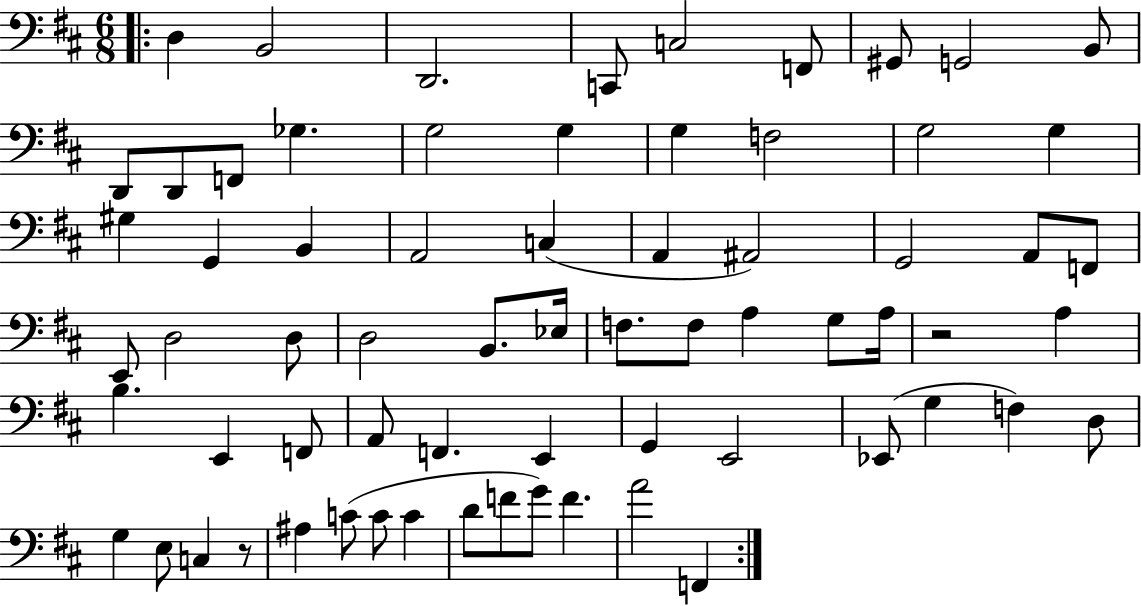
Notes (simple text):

D3/q B2/h D2/h. C2/e C3/h F2/e G#2/e G2/h B2/e D2/e D2/e F2/e Gb3/q. G3/h G3/q G3/q F3/h G3/h G3/q G#3/q G2/q B2/q A2/h C3/q A2/q A#2/h G2/h A2/e F2/e E2/e D3/h D3/e D3/h B2/e. Eb3/s F3/e. F3/e A3/q G3/e A3/s R/h A3/q B3/q. E2/q F2/e A2/e F2/q. E2/q G2/q E2/h Eb2/e G3/q F3/q D3/e G3/q E3/e C3/q R/e A#3/q C4/e C4/e C4/q D4/e F4/e G4/e F4/q. A4/h F2/q